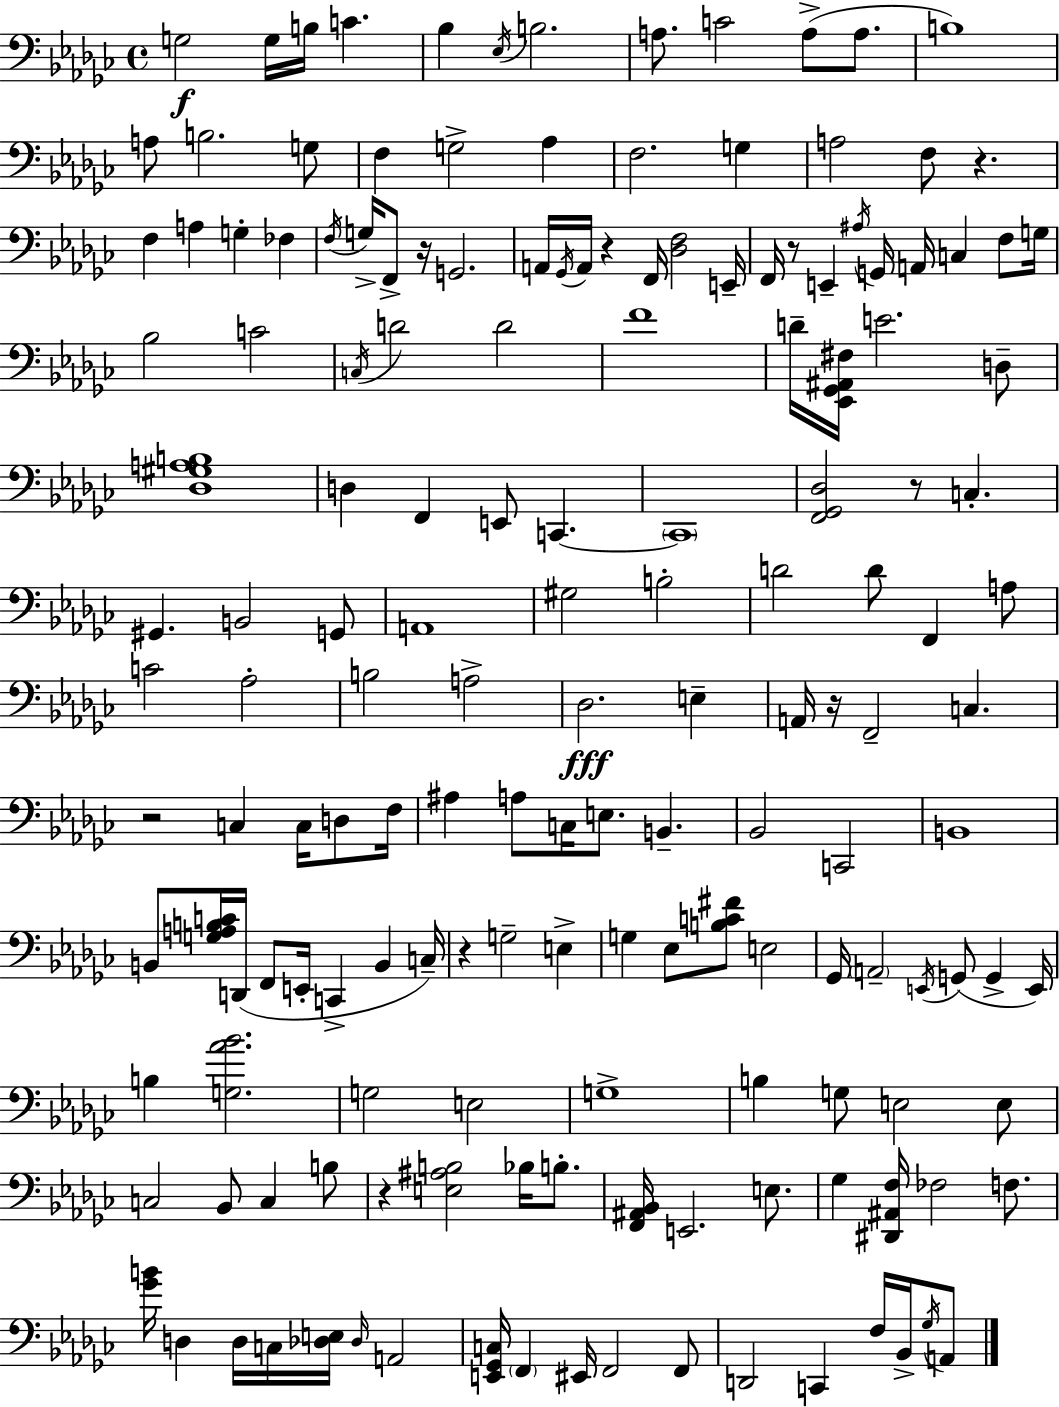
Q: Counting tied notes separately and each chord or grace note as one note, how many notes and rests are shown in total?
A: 163